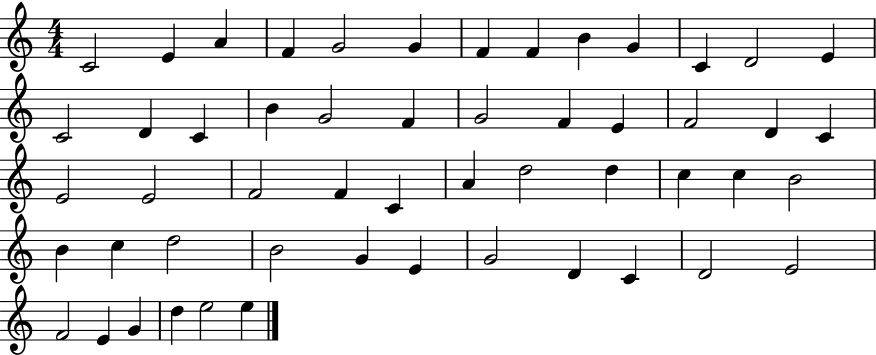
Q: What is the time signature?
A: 4/4